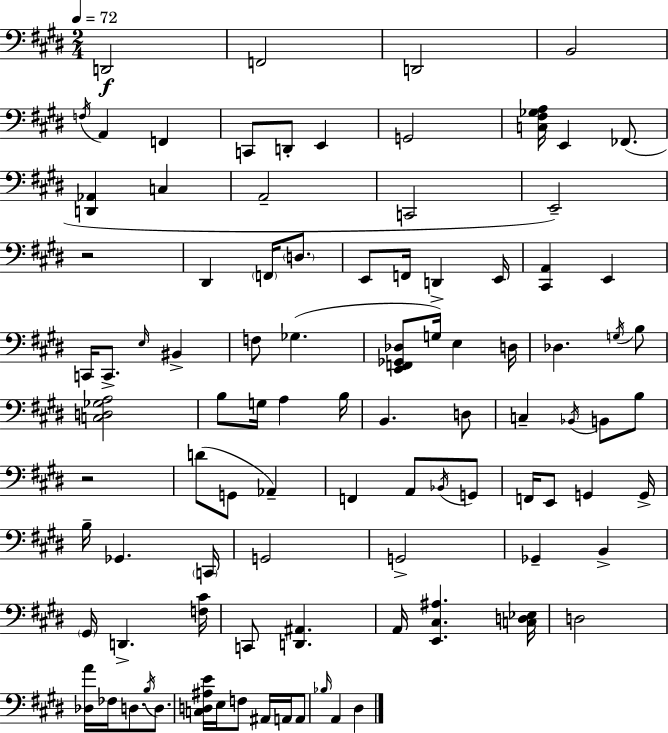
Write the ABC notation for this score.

X:1
T:
M:2/4
L:1/8
Q:1/4=72
K:E clef=bass
!f!=D,,4 | =F,,4 | =D,,4 | B,,4 |
{/=F,/2} A,,2 =F,,2 | =C,, .=D,, E,,2 | =G,,4 | [=C,F,_G,A,]/2 E,,2 (_F,,3/2 |
[=D,,_A,,]2 =C,2 | !tenuto!A,,4 | =C,,4 | !tenuto!E,,4) |
z4 | D,,2 =F,,/2 =D,3/2 | E,, =F,,/2 !accent!=D,,2 E,,/2 | [C,,A,,]2 E,,2 |
=C,,/2 !accent!=C,,3/2 {E,/2} !accent!^B,,2 | =F, (_G,3 | [E,,=F,,_G,,_D,] =G,/2) E,2 =D,/2 | _D,3 {/=G,/2} B, |
[=C,=D,_G,A,]4 | B, =G,/2 A,2 B,/2 | B,,3 =D, | !tenuto!=C,2 {/_B,,/2} =B,, =B, |
z4 | (=D =G,, !tenuto!_A,,2) | =F,,2 A,, {/_B,,/2} =G,, | =F,,/2 E,, =G,,2 !accent!=G,,/2 |
!tenuto!B,/2 _G,,3 =C,,/2 | =G,,4 | !accent!=G,,4 | !tenuto!_G,,2 !accent!B,,2 |
G,,/2 !accent!=D,,3 [=F,C]/2 | =C,, [=D,,^A,,]3 | A,,/2 [E,,C,^A,]3 [=C,=D,_E,]/2 | =D,4 |
[_D,A]/2 _F,/2 =D,3/2 {/B,/2} =D,3/2 | [=C,=D,^A,E]/2 E,/2 =F, ^A,,/2 =A,,/2 =A,, | {_B,/2} A,,2 D,2 |]